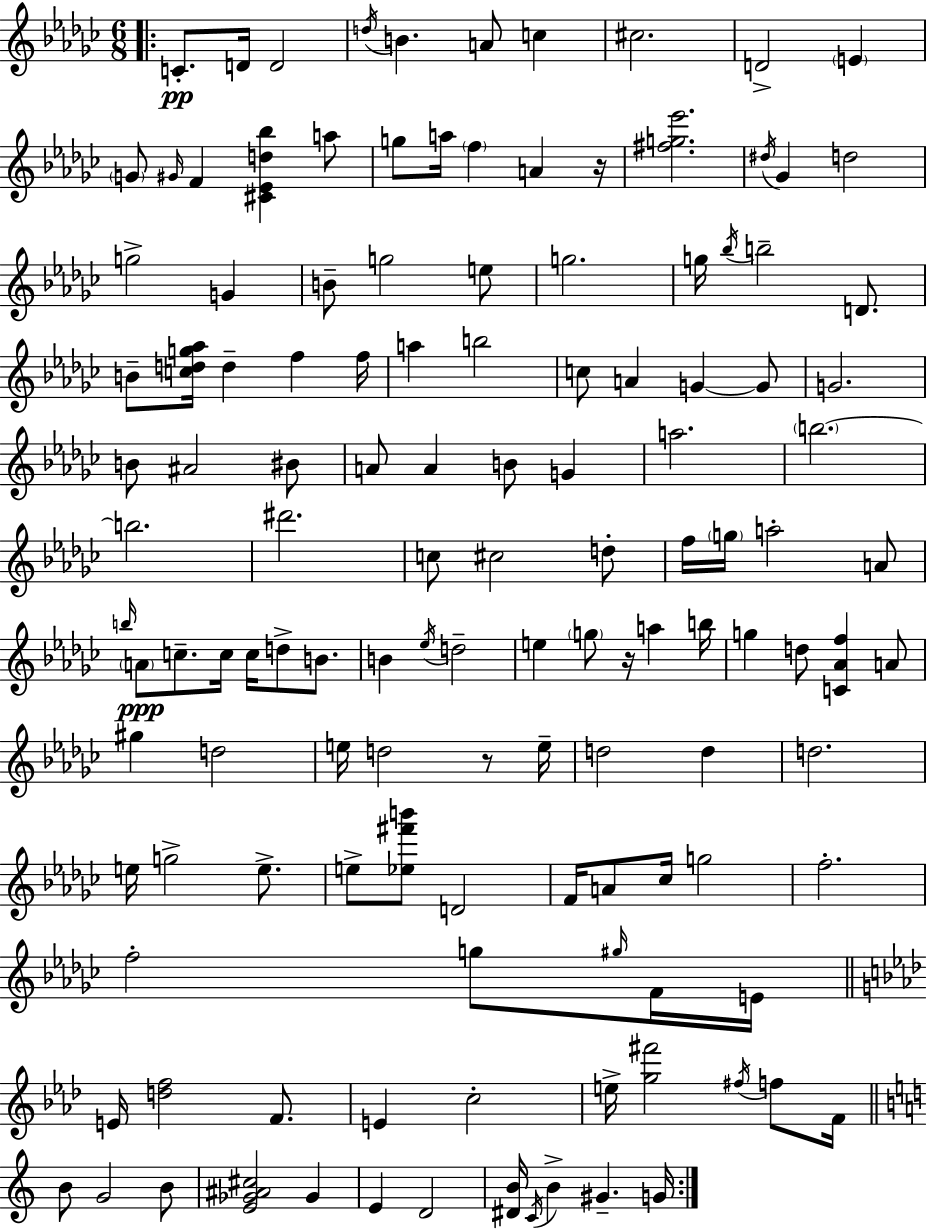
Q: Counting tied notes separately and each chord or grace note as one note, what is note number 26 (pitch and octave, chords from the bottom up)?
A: B4